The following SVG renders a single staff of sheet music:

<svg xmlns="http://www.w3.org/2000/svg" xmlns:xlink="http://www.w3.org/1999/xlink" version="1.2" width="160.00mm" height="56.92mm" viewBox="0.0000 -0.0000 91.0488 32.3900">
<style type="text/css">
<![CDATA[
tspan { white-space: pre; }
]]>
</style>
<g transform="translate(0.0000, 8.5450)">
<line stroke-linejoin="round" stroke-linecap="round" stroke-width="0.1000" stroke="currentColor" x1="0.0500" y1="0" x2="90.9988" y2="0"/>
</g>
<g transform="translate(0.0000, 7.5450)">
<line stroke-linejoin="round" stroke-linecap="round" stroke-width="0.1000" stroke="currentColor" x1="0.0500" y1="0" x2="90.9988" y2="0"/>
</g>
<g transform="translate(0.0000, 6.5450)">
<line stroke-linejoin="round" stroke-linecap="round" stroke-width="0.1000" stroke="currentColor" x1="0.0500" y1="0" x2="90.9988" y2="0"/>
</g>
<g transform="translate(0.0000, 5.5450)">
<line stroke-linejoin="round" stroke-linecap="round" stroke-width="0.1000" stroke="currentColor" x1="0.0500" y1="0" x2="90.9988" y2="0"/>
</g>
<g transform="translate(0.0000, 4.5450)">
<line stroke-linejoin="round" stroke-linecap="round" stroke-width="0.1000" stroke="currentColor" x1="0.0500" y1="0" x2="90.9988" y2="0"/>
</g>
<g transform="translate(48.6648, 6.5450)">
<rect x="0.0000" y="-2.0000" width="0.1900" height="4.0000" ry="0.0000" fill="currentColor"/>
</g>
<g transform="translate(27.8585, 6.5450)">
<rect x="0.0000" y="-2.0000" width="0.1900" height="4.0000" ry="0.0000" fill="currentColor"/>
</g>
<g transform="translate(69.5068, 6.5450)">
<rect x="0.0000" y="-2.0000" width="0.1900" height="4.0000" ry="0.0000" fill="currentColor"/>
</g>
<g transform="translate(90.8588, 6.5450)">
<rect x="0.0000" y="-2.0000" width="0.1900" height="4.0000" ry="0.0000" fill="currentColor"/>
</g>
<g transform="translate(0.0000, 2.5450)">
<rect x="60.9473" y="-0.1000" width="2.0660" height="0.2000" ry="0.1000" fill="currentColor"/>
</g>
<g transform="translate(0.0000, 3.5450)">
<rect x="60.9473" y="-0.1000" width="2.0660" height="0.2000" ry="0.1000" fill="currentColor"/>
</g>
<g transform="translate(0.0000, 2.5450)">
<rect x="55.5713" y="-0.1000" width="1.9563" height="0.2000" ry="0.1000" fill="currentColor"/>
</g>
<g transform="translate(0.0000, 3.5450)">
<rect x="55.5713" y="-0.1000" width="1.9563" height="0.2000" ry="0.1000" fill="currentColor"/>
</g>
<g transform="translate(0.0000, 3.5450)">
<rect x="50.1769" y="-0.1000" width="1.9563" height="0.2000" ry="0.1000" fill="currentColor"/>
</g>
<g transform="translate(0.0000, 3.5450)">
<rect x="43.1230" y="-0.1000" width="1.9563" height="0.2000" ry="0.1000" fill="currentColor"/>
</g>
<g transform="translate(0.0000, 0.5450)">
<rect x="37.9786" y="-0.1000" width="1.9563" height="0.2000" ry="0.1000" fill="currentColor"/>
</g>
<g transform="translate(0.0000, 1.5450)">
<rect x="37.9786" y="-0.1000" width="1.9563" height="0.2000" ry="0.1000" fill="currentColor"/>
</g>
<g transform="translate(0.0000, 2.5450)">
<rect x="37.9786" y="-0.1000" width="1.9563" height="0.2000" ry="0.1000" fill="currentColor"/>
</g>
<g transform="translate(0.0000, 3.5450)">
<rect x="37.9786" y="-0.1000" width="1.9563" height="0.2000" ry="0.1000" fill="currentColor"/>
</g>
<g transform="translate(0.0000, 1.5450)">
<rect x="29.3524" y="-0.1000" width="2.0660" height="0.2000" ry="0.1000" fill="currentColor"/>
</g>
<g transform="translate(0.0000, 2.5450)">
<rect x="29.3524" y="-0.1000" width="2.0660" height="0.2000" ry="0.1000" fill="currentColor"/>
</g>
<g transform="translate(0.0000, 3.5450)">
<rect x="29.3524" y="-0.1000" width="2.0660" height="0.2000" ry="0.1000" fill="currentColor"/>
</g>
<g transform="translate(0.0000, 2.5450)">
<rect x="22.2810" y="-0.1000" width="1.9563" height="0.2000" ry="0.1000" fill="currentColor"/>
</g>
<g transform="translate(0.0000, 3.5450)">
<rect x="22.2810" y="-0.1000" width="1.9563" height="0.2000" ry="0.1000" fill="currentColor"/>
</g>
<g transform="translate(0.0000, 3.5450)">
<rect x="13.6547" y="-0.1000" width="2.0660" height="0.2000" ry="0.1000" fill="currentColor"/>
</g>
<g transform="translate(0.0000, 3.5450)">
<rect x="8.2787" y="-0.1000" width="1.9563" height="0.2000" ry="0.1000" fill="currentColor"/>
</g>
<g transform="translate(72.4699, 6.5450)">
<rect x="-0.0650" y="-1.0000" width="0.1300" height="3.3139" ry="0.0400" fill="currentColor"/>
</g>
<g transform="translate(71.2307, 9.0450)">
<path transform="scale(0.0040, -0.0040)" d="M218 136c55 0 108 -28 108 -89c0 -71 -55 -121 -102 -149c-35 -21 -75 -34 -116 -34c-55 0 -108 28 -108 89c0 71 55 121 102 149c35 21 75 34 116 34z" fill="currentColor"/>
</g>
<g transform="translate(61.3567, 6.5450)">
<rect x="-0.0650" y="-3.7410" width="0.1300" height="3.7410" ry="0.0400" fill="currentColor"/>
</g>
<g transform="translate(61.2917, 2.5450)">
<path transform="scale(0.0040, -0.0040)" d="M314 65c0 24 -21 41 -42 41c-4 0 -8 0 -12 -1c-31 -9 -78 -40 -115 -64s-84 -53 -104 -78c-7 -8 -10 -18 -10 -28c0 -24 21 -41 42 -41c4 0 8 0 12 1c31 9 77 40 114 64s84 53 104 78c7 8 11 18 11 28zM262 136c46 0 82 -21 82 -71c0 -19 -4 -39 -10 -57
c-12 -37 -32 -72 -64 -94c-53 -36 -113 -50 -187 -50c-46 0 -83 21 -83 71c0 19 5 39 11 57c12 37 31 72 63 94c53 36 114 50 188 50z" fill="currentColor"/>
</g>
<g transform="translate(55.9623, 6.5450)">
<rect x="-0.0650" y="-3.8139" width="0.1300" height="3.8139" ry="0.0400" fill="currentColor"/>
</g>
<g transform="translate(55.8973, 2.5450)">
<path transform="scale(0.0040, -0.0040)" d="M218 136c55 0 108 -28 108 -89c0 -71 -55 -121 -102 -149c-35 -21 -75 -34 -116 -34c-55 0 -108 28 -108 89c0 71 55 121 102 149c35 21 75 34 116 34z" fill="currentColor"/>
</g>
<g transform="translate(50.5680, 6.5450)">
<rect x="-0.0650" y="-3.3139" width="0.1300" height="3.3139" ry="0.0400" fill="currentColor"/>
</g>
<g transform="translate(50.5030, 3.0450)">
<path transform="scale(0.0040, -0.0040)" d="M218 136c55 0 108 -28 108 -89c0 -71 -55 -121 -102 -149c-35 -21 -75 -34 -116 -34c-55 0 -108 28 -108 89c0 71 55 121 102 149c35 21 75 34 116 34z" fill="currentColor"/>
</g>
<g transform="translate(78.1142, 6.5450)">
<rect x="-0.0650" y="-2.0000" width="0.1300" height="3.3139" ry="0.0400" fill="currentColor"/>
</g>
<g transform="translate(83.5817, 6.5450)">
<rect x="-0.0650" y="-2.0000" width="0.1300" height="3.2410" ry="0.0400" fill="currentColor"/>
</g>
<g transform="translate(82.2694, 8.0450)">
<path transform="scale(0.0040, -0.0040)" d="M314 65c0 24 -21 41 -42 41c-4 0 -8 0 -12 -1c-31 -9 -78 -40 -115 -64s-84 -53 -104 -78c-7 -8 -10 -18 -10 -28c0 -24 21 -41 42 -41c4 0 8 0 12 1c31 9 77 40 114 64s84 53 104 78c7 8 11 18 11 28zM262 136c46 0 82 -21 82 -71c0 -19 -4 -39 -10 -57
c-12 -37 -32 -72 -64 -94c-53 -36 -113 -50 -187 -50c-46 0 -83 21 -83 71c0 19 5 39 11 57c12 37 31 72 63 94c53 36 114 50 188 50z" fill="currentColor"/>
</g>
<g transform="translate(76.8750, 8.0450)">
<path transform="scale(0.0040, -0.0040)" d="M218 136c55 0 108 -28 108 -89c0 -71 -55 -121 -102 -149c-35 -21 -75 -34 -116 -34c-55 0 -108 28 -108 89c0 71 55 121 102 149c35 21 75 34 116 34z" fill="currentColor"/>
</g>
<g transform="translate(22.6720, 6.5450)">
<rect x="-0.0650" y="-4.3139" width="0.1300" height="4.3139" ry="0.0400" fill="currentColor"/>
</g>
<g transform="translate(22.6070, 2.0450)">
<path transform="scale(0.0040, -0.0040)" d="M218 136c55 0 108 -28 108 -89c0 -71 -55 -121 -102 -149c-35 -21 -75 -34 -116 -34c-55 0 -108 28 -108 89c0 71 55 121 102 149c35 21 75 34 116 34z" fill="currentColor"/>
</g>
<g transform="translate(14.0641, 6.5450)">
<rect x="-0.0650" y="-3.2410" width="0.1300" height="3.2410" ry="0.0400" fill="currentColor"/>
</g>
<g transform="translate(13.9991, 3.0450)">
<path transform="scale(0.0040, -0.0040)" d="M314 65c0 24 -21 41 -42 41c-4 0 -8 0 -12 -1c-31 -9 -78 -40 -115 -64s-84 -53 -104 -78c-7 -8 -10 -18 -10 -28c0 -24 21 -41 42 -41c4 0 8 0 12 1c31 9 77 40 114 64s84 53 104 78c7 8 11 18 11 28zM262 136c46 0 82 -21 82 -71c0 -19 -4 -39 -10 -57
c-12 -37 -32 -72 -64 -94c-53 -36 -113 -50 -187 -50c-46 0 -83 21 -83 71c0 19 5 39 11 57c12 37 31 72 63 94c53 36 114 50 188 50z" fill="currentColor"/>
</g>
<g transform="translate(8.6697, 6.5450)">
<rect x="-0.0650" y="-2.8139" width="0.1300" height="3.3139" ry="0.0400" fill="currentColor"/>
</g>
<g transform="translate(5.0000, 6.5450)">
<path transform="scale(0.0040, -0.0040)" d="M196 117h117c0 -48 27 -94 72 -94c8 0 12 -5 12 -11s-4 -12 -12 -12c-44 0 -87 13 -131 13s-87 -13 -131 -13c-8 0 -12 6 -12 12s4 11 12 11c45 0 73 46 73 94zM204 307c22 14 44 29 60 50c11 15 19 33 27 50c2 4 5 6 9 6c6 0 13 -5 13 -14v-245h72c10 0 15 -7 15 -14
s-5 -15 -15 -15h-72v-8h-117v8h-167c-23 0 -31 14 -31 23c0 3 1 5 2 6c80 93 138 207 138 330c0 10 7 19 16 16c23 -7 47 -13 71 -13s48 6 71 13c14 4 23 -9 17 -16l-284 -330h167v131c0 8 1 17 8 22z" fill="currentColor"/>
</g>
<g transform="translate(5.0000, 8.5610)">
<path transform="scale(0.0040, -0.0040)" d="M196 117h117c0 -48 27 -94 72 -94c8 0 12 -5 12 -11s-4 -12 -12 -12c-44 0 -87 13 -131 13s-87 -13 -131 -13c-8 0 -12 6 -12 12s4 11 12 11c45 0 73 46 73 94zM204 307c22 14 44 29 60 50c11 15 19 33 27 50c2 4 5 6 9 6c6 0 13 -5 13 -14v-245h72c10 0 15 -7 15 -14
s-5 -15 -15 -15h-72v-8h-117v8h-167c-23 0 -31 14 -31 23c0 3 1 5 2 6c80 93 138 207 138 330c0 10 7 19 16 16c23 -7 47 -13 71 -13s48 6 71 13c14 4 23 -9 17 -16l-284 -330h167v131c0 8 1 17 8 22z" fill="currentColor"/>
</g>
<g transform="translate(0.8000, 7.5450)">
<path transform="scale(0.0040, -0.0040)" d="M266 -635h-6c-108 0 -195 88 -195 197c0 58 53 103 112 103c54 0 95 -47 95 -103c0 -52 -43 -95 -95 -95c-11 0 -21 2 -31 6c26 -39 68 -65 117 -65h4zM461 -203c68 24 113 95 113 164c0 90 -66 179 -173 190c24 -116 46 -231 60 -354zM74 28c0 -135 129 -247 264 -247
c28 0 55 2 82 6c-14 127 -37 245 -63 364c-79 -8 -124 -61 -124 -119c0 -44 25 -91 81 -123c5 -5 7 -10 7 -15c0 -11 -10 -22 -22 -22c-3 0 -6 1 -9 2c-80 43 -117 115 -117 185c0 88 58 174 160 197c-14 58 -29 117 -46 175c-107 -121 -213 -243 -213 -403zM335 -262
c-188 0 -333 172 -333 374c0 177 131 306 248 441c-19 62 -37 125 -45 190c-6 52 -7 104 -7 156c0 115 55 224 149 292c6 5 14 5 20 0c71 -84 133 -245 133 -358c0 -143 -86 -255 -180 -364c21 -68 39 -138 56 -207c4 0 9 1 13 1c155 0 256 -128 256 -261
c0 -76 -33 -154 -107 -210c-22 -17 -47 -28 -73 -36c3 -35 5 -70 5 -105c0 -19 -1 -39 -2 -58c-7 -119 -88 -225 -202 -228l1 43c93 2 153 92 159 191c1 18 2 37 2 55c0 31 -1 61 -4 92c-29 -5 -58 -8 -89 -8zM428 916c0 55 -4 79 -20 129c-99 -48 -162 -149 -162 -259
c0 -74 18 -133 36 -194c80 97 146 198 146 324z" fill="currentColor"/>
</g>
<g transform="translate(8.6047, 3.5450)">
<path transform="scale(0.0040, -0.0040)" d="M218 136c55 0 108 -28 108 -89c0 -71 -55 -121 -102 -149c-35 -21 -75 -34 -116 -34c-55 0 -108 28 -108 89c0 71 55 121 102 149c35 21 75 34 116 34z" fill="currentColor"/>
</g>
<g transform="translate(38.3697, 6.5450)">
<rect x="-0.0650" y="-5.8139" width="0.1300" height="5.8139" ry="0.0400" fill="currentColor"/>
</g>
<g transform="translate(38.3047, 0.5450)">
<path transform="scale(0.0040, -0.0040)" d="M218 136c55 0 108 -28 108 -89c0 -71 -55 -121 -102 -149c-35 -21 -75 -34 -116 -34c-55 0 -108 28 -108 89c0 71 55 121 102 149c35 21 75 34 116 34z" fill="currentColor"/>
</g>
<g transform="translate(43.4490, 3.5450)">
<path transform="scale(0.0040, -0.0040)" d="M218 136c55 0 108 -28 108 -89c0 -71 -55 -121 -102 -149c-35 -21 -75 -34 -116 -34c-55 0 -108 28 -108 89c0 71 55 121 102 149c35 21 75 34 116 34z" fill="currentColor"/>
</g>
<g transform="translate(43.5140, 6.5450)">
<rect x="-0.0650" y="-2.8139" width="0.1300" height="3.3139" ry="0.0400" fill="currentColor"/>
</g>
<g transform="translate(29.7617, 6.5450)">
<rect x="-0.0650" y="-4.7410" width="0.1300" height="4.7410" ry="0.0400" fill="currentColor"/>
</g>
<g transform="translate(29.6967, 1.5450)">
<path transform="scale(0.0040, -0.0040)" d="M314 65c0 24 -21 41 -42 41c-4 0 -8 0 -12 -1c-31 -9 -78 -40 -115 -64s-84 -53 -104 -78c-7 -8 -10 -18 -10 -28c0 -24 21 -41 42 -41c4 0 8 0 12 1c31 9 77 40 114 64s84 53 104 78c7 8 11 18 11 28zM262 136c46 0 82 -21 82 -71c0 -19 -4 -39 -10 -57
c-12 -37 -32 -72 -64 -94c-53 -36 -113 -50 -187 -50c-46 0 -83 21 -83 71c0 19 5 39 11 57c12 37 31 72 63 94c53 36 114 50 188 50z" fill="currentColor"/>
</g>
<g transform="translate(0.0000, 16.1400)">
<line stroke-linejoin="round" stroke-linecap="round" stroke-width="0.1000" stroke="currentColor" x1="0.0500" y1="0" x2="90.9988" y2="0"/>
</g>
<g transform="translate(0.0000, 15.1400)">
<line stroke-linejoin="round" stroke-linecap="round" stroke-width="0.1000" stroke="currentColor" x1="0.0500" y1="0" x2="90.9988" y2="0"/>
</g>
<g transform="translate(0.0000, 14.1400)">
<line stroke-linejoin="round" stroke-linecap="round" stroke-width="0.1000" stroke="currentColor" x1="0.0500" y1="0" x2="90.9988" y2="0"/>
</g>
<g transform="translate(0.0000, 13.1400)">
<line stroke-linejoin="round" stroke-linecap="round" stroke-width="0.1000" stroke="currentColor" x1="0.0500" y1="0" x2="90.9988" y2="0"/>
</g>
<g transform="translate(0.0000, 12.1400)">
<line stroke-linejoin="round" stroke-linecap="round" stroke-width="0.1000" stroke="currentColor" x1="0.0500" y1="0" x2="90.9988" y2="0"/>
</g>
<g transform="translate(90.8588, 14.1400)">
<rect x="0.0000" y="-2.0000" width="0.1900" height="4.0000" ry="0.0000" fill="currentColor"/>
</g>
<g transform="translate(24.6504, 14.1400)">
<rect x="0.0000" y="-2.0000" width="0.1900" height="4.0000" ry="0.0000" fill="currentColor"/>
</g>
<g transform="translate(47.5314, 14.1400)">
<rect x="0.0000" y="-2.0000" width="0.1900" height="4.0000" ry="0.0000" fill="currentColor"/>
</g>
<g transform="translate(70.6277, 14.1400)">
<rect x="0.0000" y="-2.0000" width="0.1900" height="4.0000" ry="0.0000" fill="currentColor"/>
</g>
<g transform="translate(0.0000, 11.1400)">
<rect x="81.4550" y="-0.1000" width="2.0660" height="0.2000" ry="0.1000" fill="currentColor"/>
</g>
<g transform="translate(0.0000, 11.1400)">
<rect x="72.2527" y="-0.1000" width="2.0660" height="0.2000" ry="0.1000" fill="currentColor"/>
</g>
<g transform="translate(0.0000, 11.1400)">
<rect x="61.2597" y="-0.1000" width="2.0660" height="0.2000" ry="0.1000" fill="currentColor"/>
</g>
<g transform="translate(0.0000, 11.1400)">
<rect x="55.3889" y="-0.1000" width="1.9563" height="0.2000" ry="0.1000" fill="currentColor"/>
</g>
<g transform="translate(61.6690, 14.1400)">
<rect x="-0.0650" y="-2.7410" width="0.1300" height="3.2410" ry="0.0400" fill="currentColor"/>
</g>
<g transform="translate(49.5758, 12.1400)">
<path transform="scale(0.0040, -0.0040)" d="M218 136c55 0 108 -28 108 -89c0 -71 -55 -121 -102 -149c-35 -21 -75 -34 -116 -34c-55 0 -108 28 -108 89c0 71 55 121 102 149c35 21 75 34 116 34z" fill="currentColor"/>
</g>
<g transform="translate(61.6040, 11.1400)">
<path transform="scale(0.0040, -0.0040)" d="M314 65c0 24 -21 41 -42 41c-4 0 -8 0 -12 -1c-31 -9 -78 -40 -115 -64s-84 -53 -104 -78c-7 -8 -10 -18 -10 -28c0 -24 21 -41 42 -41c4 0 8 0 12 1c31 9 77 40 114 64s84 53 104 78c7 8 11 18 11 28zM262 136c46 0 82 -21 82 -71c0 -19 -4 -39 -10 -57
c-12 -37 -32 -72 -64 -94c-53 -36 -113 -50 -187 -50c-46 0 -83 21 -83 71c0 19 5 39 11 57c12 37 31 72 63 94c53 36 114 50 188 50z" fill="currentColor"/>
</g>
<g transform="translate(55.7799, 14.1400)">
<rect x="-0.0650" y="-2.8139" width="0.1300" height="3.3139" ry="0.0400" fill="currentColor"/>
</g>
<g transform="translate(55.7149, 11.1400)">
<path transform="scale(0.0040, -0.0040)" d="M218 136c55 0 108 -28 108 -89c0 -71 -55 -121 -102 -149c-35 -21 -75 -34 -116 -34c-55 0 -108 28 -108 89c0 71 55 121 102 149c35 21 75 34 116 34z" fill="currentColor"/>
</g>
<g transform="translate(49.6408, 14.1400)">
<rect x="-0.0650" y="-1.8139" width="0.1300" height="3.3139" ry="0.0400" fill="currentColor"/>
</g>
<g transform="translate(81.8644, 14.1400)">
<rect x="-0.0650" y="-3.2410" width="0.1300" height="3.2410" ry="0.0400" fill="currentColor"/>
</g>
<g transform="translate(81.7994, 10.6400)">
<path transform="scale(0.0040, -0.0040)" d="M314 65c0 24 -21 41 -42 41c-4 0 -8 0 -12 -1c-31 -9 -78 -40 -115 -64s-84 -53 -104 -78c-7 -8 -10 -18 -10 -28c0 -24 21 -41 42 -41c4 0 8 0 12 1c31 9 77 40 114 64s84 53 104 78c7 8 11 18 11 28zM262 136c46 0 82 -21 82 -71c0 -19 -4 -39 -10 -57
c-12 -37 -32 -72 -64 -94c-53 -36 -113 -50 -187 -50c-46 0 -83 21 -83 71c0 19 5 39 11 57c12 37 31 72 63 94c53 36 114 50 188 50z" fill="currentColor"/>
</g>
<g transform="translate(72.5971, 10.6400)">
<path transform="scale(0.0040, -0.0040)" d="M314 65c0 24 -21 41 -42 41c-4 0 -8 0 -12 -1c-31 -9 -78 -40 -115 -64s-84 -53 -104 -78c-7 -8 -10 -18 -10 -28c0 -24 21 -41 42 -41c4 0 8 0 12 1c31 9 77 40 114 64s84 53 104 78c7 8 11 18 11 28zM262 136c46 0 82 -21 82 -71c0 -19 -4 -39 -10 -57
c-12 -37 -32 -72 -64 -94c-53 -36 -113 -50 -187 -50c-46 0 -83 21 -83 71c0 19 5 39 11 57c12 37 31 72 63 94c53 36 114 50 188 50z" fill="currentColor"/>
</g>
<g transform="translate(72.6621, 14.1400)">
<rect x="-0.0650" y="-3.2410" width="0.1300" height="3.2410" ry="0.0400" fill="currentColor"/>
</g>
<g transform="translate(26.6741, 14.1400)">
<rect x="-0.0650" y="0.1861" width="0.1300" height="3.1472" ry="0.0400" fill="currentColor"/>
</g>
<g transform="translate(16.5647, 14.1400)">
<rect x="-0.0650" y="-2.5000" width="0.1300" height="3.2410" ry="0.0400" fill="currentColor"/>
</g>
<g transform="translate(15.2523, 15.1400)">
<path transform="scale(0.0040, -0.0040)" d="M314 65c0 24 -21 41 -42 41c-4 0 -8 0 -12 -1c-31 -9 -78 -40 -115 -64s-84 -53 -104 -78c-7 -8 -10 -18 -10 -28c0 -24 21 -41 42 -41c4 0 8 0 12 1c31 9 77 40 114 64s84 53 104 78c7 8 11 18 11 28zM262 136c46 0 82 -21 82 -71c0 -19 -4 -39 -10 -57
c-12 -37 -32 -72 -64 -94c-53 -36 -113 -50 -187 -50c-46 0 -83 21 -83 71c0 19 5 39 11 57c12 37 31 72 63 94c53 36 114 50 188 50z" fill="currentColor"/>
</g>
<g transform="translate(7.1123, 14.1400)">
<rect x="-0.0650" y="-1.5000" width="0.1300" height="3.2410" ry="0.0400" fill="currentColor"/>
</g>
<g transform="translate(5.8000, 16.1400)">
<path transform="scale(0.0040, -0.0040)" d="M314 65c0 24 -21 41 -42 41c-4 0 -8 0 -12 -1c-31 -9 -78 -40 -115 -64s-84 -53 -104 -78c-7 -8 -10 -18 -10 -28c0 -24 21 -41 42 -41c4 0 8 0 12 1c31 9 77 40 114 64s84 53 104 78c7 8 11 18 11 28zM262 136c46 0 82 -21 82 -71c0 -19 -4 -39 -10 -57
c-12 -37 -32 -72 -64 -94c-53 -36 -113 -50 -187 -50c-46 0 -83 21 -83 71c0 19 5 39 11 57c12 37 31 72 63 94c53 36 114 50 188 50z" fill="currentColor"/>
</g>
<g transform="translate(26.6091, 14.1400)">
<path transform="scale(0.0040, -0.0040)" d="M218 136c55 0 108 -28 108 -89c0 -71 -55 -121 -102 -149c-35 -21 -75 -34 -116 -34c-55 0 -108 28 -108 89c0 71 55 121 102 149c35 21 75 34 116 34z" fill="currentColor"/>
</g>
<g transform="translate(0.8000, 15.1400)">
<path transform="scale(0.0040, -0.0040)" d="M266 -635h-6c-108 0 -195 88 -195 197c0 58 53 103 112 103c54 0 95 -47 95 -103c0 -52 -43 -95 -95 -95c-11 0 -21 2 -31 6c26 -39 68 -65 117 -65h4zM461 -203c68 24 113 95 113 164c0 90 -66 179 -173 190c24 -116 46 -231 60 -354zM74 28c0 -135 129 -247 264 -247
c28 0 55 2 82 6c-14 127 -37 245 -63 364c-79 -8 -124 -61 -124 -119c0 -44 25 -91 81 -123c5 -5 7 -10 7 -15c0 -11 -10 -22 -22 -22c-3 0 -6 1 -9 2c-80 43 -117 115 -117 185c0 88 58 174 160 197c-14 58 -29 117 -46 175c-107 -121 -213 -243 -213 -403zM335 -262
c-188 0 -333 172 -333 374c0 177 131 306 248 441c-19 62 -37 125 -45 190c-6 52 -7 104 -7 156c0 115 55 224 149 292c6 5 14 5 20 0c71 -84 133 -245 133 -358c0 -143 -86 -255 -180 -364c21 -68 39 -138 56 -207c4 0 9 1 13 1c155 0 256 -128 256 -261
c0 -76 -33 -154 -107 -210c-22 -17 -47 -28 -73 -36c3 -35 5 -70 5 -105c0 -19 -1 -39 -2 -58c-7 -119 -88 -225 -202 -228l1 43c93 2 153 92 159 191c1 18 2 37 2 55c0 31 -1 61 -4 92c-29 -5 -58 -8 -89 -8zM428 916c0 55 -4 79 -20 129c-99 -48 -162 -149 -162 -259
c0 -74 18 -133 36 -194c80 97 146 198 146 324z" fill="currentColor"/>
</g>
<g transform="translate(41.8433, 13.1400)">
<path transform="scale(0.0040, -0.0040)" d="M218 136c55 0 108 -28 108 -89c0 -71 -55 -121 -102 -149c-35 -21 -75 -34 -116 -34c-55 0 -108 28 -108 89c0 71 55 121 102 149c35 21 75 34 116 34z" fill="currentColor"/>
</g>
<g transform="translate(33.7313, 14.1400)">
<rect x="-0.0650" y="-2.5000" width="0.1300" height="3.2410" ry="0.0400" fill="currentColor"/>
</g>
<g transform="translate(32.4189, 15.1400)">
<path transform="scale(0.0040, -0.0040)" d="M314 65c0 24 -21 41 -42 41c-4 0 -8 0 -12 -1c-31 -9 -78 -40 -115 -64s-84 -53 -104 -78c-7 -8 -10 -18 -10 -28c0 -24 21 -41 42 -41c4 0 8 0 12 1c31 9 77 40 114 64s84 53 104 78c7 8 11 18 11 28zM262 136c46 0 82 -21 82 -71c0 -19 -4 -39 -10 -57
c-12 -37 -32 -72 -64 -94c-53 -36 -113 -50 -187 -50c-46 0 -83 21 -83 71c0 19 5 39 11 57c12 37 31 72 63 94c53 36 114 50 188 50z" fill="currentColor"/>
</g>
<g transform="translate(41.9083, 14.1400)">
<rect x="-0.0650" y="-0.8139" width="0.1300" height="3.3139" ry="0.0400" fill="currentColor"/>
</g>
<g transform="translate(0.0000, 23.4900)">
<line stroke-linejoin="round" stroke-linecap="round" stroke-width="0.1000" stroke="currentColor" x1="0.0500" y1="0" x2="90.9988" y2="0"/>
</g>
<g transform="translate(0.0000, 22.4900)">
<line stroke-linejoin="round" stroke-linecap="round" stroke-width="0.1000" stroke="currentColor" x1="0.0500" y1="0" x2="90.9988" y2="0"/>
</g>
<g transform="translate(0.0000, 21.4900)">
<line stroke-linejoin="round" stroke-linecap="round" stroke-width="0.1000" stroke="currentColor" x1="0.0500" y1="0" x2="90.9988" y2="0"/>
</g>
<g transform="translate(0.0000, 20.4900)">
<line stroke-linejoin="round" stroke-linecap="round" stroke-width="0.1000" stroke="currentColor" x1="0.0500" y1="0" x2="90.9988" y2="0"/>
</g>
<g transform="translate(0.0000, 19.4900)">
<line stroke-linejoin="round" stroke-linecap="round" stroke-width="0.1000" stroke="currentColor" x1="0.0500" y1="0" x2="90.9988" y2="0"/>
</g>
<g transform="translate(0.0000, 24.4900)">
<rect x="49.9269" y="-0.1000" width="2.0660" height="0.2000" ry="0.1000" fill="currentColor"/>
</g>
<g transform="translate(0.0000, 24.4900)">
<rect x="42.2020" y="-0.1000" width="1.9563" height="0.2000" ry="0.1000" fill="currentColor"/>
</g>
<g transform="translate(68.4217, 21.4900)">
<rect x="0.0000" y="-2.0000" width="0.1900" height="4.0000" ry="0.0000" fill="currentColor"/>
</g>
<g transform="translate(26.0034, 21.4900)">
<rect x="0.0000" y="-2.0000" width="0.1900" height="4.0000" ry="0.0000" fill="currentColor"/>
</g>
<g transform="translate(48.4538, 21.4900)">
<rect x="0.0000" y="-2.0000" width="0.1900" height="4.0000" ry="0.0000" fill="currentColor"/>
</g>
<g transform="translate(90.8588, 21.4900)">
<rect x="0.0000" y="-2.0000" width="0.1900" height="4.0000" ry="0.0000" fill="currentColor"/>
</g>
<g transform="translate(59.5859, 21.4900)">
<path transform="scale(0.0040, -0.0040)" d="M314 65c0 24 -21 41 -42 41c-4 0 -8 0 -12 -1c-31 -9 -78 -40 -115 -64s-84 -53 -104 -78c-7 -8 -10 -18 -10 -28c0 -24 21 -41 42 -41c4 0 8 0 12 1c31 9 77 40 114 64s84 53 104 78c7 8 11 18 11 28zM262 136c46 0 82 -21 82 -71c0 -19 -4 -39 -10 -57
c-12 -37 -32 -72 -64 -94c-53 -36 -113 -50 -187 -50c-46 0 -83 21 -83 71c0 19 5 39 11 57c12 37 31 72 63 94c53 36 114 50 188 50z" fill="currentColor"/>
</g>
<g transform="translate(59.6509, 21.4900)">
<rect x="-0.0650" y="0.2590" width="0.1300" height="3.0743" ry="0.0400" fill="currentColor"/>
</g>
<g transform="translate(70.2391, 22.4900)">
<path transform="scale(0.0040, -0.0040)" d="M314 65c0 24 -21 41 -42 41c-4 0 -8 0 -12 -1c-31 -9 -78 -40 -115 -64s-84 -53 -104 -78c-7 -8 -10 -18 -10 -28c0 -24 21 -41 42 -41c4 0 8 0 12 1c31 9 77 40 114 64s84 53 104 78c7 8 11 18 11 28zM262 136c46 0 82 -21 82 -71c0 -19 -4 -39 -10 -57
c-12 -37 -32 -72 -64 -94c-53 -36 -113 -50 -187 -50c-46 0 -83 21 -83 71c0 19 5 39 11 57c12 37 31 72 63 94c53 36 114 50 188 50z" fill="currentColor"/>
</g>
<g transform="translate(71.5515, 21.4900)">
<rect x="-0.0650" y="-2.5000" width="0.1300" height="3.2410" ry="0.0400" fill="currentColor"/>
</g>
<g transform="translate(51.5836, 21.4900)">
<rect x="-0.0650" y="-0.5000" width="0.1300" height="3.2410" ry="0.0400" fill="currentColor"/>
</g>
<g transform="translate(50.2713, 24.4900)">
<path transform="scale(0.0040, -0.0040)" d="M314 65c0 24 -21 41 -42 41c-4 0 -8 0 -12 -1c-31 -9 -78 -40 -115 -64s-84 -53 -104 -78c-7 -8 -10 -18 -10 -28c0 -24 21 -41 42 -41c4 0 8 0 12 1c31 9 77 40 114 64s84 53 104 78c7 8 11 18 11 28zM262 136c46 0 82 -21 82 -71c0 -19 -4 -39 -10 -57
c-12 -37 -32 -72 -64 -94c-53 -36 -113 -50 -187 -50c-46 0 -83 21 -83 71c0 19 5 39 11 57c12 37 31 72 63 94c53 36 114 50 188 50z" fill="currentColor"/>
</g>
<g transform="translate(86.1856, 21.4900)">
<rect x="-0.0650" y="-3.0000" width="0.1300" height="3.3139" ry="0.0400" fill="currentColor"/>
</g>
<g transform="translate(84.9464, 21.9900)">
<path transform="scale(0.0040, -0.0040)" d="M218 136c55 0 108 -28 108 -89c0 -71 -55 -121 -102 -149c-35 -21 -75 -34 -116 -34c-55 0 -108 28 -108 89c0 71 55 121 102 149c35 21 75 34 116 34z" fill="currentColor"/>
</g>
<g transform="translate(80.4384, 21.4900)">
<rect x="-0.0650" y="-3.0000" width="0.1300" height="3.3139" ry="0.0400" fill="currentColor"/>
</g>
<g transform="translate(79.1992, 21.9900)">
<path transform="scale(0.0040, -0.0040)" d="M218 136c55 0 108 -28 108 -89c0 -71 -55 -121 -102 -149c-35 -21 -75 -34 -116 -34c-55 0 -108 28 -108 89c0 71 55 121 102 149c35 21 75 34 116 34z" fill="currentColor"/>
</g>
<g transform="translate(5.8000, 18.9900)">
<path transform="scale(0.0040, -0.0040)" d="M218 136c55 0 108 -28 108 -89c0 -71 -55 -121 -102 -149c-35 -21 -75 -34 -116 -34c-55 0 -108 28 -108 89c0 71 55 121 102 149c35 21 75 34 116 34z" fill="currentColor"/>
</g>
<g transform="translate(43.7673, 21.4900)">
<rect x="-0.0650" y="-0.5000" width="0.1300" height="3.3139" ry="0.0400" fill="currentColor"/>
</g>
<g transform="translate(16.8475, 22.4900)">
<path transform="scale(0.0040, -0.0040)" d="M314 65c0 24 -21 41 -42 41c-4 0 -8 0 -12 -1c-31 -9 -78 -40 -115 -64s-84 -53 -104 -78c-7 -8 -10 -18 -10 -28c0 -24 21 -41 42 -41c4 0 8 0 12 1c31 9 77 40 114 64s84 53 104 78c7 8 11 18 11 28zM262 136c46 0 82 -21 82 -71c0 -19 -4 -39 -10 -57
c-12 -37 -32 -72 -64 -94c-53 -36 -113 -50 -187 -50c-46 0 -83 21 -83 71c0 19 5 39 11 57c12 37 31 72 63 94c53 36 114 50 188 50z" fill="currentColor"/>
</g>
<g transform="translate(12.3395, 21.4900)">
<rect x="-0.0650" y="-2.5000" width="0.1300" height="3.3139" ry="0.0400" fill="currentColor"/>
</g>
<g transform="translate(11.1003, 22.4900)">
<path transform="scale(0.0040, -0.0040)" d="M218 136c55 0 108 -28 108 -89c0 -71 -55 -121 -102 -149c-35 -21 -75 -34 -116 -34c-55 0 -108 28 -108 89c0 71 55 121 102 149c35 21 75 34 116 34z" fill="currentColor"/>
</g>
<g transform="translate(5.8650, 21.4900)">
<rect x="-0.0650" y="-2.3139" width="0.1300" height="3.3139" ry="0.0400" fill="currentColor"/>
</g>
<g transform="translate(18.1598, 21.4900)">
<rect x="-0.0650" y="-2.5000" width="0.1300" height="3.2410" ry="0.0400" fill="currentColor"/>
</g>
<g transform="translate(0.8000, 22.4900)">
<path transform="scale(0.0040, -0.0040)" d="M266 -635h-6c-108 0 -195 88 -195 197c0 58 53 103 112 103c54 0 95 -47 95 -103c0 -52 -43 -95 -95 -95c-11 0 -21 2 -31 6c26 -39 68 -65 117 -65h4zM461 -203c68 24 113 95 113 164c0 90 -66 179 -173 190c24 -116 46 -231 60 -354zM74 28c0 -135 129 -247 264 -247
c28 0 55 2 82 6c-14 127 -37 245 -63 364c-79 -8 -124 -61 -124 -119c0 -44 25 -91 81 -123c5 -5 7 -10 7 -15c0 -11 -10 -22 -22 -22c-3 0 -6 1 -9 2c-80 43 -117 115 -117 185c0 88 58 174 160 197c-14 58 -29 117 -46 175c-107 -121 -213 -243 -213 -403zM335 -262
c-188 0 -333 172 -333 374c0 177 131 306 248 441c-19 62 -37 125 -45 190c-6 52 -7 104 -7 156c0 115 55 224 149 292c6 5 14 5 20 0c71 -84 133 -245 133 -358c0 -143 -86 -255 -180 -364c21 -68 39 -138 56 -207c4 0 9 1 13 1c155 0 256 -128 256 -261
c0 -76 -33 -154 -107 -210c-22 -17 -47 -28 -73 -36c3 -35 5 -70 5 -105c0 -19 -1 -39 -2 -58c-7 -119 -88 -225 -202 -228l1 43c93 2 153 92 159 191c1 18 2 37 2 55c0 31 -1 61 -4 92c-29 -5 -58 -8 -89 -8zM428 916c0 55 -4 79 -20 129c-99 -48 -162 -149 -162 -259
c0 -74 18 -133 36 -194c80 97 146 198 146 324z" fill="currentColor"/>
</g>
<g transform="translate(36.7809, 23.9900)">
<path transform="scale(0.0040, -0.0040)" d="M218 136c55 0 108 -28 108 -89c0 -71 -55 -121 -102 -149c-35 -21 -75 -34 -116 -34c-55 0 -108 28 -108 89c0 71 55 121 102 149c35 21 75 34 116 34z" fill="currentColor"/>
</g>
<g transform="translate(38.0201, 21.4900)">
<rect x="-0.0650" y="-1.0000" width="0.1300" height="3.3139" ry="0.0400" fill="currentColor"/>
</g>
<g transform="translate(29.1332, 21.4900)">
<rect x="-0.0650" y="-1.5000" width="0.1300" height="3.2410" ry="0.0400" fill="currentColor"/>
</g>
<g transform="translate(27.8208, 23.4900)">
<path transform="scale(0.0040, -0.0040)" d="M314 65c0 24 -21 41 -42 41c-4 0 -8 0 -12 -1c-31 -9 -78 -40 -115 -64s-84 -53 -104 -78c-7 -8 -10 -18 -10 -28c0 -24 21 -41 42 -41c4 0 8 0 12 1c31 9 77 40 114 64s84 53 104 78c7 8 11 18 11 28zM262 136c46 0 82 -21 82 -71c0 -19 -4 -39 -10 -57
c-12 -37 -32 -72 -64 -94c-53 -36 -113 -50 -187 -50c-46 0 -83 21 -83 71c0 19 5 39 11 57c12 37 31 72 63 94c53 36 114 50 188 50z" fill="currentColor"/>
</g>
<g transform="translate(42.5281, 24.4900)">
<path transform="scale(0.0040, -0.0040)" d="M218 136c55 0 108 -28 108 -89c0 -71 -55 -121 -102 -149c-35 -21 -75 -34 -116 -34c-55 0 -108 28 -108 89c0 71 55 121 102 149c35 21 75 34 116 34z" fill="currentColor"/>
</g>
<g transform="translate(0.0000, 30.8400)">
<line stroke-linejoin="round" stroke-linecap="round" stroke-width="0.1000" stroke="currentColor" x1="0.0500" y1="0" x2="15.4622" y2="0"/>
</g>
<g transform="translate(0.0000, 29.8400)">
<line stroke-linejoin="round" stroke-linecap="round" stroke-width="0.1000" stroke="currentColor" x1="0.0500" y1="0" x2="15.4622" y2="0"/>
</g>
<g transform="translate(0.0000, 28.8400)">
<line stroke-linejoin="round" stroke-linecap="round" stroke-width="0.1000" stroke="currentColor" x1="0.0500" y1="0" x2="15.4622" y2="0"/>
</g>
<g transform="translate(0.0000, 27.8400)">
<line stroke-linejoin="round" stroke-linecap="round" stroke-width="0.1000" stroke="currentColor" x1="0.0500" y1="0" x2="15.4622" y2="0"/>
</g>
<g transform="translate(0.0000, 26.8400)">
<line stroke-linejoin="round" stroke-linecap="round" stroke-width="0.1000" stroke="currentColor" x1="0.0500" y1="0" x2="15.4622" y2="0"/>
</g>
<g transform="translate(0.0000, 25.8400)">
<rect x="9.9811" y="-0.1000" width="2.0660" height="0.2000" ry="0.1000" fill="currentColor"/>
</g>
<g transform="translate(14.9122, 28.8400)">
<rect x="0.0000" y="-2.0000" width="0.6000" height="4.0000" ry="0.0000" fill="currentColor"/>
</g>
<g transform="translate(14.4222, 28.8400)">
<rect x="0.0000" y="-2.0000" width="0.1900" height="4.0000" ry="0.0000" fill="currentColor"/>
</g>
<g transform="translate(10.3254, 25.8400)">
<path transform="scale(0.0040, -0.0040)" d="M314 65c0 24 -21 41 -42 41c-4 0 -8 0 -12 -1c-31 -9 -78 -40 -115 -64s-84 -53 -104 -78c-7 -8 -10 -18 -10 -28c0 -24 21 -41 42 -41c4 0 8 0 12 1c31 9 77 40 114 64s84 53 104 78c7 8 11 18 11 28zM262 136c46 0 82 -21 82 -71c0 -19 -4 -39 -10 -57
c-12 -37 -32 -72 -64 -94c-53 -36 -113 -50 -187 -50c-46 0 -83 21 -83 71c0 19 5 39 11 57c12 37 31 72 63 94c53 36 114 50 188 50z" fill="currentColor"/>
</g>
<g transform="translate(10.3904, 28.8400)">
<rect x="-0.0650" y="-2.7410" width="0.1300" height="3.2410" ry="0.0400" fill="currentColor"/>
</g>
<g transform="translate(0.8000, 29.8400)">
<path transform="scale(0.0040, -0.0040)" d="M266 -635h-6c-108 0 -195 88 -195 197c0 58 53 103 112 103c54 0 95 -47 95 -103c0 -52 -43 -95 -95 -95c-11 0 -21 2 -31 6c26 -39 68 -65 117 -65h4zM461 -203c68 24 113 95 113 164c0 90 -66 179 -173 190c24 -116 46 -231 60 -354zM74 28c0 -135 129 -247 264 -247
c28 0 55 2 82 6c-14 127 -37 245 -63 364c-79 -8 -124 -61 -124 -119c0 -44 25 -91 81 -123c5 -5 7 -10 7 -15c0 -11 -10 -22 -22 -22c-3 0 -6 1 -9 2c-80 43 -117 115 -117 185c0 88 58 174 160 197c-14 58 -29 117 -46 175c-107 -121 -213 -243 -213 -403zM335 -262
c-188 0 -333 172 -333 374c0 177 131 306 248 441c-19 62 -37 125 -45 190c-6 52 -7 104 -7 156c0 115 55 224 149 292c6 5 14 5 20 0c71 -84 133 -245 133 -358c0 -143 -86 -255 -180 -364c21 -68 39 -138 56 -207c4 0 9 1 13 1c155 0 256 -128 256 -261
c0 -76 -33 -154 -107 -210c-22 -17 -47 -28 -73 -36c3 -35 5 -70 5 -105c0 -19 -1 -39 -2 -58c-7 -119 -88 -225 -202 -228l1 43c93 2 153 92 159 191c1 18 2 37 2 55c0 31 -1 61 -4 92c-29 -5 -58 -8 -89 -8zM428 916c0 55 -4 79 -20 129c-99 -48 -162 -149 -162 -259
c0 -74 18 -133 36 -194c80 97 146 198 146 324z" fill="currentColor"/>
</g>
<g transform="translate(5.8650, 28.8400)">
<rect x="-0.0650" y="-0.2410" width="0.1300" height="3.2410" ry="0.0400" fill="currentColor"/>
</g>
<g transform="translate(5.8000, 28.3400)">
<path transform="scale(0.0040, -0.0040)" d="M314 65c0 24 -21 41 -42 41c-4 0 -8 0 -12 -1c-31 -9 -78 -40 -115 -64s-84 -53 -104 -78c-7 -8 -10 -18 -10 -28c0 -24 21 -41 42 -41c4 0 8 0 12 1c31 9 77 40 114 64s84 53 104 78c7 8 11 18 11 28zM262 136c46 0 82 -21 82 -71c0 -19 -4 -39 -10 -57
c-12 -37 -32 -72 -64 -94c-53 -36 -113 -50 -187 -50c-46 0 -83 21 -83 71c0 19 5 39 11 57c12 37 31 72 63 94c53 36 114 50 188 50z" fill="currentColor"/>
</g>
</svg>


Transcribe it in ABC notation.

X:1
T:
M:4/4
L:1/8
K:C
a2 b4 d'2 | e'4 g'2 a2 | b2 c'2 c'4 | D2 F2 F4 |
E4 G4 | B2 G4 d2 | f2 a2 a4 | b4 b4 |
g2 G2 G4 | E4 D2 C2 | C4 B4 | G4 A2 A2 |
c4 a4 |]